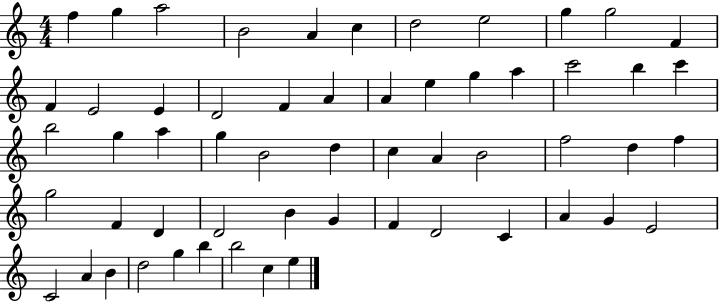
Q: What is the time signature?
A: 4/4